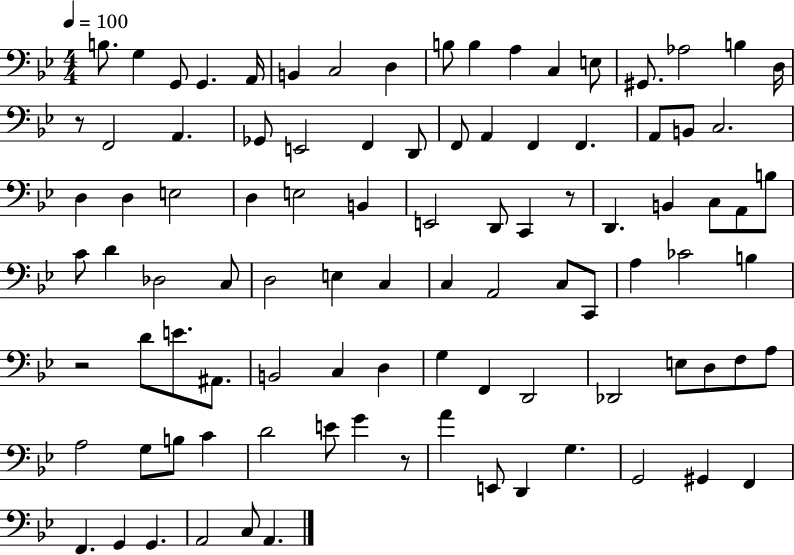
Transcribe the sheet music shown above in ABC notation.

X:1
T:
M:4/4
L:1/8
Q:1/4=100
K:Bb clef=bass
=B,3/2 G,2 G,, G,,3 A,,/2 | =B,,2 C,4 D,2 | =B, =B,2 A,2 C,2 =E, | ^G,,3/2 _A,4 =B,2 D,/2 |
z F,,4 A,,3 | _G,, =E,,4 F,,2 D,, | F,, A,,2 F,,2 F,,3 | A,, =B,, C,6 |
D,2 D,2 =E,4 | D,2 =E,4 =B,,2 | =E,,4 D,, C,,2 z | D,,3 =B,,2 C, A,, =B, |
C D2 _D,4 C, | D,4 =E,2 C,2 | C,2 A,,4 C, C,, | A,2 _C4 =B,2 |
z4 D =E3/2 ^A,,3/2 | =B,,4 C,2 D,2 | G,2 F,,2 D,,4 | _D,,4 =E, =D, F, A, |
A,4 G, =B, C2 | D4 =E G2 z | A2 =E,, D,,2 G,3 | G,,4 ^G,,2 F,,2 |
F,,3 G,,2 G,,3 | A,,4 C, A,,3 |]